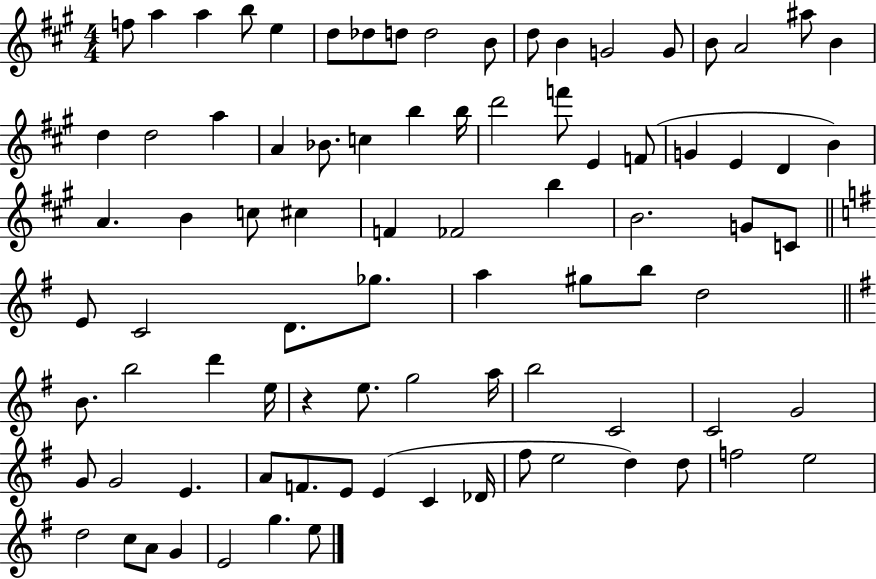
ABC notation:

X:1
T:
M:4/4
L:1/8
K:A
=f a2 a2 b e2 | d _d =d =d4 B | d B2 =G4 =G | B A4 ^a B2 |
d2 d4 a2 | A2 _B3/2 =c2 =b2 =b/2 | d'4 =f' E2 (=F | =G2 E2 D2 B2) |
A3 B2 =c ^c2 | =F2 _F4 b2 | B6 =G =C ||
K:G
E C4 D3/2 _g3/2 | a2 ^g b d4 ||
K:Em
B3/2 b4 d'2 e/2 | z2 e3/2 g4 a/2 | b4 C4 | C4 G4 |
G G4 E3 | A =F3/2 E (E2 C2 _D/2 | f e4 d2) d | =f4 e4 |
d4 c A G2 | E4 g3 e |]